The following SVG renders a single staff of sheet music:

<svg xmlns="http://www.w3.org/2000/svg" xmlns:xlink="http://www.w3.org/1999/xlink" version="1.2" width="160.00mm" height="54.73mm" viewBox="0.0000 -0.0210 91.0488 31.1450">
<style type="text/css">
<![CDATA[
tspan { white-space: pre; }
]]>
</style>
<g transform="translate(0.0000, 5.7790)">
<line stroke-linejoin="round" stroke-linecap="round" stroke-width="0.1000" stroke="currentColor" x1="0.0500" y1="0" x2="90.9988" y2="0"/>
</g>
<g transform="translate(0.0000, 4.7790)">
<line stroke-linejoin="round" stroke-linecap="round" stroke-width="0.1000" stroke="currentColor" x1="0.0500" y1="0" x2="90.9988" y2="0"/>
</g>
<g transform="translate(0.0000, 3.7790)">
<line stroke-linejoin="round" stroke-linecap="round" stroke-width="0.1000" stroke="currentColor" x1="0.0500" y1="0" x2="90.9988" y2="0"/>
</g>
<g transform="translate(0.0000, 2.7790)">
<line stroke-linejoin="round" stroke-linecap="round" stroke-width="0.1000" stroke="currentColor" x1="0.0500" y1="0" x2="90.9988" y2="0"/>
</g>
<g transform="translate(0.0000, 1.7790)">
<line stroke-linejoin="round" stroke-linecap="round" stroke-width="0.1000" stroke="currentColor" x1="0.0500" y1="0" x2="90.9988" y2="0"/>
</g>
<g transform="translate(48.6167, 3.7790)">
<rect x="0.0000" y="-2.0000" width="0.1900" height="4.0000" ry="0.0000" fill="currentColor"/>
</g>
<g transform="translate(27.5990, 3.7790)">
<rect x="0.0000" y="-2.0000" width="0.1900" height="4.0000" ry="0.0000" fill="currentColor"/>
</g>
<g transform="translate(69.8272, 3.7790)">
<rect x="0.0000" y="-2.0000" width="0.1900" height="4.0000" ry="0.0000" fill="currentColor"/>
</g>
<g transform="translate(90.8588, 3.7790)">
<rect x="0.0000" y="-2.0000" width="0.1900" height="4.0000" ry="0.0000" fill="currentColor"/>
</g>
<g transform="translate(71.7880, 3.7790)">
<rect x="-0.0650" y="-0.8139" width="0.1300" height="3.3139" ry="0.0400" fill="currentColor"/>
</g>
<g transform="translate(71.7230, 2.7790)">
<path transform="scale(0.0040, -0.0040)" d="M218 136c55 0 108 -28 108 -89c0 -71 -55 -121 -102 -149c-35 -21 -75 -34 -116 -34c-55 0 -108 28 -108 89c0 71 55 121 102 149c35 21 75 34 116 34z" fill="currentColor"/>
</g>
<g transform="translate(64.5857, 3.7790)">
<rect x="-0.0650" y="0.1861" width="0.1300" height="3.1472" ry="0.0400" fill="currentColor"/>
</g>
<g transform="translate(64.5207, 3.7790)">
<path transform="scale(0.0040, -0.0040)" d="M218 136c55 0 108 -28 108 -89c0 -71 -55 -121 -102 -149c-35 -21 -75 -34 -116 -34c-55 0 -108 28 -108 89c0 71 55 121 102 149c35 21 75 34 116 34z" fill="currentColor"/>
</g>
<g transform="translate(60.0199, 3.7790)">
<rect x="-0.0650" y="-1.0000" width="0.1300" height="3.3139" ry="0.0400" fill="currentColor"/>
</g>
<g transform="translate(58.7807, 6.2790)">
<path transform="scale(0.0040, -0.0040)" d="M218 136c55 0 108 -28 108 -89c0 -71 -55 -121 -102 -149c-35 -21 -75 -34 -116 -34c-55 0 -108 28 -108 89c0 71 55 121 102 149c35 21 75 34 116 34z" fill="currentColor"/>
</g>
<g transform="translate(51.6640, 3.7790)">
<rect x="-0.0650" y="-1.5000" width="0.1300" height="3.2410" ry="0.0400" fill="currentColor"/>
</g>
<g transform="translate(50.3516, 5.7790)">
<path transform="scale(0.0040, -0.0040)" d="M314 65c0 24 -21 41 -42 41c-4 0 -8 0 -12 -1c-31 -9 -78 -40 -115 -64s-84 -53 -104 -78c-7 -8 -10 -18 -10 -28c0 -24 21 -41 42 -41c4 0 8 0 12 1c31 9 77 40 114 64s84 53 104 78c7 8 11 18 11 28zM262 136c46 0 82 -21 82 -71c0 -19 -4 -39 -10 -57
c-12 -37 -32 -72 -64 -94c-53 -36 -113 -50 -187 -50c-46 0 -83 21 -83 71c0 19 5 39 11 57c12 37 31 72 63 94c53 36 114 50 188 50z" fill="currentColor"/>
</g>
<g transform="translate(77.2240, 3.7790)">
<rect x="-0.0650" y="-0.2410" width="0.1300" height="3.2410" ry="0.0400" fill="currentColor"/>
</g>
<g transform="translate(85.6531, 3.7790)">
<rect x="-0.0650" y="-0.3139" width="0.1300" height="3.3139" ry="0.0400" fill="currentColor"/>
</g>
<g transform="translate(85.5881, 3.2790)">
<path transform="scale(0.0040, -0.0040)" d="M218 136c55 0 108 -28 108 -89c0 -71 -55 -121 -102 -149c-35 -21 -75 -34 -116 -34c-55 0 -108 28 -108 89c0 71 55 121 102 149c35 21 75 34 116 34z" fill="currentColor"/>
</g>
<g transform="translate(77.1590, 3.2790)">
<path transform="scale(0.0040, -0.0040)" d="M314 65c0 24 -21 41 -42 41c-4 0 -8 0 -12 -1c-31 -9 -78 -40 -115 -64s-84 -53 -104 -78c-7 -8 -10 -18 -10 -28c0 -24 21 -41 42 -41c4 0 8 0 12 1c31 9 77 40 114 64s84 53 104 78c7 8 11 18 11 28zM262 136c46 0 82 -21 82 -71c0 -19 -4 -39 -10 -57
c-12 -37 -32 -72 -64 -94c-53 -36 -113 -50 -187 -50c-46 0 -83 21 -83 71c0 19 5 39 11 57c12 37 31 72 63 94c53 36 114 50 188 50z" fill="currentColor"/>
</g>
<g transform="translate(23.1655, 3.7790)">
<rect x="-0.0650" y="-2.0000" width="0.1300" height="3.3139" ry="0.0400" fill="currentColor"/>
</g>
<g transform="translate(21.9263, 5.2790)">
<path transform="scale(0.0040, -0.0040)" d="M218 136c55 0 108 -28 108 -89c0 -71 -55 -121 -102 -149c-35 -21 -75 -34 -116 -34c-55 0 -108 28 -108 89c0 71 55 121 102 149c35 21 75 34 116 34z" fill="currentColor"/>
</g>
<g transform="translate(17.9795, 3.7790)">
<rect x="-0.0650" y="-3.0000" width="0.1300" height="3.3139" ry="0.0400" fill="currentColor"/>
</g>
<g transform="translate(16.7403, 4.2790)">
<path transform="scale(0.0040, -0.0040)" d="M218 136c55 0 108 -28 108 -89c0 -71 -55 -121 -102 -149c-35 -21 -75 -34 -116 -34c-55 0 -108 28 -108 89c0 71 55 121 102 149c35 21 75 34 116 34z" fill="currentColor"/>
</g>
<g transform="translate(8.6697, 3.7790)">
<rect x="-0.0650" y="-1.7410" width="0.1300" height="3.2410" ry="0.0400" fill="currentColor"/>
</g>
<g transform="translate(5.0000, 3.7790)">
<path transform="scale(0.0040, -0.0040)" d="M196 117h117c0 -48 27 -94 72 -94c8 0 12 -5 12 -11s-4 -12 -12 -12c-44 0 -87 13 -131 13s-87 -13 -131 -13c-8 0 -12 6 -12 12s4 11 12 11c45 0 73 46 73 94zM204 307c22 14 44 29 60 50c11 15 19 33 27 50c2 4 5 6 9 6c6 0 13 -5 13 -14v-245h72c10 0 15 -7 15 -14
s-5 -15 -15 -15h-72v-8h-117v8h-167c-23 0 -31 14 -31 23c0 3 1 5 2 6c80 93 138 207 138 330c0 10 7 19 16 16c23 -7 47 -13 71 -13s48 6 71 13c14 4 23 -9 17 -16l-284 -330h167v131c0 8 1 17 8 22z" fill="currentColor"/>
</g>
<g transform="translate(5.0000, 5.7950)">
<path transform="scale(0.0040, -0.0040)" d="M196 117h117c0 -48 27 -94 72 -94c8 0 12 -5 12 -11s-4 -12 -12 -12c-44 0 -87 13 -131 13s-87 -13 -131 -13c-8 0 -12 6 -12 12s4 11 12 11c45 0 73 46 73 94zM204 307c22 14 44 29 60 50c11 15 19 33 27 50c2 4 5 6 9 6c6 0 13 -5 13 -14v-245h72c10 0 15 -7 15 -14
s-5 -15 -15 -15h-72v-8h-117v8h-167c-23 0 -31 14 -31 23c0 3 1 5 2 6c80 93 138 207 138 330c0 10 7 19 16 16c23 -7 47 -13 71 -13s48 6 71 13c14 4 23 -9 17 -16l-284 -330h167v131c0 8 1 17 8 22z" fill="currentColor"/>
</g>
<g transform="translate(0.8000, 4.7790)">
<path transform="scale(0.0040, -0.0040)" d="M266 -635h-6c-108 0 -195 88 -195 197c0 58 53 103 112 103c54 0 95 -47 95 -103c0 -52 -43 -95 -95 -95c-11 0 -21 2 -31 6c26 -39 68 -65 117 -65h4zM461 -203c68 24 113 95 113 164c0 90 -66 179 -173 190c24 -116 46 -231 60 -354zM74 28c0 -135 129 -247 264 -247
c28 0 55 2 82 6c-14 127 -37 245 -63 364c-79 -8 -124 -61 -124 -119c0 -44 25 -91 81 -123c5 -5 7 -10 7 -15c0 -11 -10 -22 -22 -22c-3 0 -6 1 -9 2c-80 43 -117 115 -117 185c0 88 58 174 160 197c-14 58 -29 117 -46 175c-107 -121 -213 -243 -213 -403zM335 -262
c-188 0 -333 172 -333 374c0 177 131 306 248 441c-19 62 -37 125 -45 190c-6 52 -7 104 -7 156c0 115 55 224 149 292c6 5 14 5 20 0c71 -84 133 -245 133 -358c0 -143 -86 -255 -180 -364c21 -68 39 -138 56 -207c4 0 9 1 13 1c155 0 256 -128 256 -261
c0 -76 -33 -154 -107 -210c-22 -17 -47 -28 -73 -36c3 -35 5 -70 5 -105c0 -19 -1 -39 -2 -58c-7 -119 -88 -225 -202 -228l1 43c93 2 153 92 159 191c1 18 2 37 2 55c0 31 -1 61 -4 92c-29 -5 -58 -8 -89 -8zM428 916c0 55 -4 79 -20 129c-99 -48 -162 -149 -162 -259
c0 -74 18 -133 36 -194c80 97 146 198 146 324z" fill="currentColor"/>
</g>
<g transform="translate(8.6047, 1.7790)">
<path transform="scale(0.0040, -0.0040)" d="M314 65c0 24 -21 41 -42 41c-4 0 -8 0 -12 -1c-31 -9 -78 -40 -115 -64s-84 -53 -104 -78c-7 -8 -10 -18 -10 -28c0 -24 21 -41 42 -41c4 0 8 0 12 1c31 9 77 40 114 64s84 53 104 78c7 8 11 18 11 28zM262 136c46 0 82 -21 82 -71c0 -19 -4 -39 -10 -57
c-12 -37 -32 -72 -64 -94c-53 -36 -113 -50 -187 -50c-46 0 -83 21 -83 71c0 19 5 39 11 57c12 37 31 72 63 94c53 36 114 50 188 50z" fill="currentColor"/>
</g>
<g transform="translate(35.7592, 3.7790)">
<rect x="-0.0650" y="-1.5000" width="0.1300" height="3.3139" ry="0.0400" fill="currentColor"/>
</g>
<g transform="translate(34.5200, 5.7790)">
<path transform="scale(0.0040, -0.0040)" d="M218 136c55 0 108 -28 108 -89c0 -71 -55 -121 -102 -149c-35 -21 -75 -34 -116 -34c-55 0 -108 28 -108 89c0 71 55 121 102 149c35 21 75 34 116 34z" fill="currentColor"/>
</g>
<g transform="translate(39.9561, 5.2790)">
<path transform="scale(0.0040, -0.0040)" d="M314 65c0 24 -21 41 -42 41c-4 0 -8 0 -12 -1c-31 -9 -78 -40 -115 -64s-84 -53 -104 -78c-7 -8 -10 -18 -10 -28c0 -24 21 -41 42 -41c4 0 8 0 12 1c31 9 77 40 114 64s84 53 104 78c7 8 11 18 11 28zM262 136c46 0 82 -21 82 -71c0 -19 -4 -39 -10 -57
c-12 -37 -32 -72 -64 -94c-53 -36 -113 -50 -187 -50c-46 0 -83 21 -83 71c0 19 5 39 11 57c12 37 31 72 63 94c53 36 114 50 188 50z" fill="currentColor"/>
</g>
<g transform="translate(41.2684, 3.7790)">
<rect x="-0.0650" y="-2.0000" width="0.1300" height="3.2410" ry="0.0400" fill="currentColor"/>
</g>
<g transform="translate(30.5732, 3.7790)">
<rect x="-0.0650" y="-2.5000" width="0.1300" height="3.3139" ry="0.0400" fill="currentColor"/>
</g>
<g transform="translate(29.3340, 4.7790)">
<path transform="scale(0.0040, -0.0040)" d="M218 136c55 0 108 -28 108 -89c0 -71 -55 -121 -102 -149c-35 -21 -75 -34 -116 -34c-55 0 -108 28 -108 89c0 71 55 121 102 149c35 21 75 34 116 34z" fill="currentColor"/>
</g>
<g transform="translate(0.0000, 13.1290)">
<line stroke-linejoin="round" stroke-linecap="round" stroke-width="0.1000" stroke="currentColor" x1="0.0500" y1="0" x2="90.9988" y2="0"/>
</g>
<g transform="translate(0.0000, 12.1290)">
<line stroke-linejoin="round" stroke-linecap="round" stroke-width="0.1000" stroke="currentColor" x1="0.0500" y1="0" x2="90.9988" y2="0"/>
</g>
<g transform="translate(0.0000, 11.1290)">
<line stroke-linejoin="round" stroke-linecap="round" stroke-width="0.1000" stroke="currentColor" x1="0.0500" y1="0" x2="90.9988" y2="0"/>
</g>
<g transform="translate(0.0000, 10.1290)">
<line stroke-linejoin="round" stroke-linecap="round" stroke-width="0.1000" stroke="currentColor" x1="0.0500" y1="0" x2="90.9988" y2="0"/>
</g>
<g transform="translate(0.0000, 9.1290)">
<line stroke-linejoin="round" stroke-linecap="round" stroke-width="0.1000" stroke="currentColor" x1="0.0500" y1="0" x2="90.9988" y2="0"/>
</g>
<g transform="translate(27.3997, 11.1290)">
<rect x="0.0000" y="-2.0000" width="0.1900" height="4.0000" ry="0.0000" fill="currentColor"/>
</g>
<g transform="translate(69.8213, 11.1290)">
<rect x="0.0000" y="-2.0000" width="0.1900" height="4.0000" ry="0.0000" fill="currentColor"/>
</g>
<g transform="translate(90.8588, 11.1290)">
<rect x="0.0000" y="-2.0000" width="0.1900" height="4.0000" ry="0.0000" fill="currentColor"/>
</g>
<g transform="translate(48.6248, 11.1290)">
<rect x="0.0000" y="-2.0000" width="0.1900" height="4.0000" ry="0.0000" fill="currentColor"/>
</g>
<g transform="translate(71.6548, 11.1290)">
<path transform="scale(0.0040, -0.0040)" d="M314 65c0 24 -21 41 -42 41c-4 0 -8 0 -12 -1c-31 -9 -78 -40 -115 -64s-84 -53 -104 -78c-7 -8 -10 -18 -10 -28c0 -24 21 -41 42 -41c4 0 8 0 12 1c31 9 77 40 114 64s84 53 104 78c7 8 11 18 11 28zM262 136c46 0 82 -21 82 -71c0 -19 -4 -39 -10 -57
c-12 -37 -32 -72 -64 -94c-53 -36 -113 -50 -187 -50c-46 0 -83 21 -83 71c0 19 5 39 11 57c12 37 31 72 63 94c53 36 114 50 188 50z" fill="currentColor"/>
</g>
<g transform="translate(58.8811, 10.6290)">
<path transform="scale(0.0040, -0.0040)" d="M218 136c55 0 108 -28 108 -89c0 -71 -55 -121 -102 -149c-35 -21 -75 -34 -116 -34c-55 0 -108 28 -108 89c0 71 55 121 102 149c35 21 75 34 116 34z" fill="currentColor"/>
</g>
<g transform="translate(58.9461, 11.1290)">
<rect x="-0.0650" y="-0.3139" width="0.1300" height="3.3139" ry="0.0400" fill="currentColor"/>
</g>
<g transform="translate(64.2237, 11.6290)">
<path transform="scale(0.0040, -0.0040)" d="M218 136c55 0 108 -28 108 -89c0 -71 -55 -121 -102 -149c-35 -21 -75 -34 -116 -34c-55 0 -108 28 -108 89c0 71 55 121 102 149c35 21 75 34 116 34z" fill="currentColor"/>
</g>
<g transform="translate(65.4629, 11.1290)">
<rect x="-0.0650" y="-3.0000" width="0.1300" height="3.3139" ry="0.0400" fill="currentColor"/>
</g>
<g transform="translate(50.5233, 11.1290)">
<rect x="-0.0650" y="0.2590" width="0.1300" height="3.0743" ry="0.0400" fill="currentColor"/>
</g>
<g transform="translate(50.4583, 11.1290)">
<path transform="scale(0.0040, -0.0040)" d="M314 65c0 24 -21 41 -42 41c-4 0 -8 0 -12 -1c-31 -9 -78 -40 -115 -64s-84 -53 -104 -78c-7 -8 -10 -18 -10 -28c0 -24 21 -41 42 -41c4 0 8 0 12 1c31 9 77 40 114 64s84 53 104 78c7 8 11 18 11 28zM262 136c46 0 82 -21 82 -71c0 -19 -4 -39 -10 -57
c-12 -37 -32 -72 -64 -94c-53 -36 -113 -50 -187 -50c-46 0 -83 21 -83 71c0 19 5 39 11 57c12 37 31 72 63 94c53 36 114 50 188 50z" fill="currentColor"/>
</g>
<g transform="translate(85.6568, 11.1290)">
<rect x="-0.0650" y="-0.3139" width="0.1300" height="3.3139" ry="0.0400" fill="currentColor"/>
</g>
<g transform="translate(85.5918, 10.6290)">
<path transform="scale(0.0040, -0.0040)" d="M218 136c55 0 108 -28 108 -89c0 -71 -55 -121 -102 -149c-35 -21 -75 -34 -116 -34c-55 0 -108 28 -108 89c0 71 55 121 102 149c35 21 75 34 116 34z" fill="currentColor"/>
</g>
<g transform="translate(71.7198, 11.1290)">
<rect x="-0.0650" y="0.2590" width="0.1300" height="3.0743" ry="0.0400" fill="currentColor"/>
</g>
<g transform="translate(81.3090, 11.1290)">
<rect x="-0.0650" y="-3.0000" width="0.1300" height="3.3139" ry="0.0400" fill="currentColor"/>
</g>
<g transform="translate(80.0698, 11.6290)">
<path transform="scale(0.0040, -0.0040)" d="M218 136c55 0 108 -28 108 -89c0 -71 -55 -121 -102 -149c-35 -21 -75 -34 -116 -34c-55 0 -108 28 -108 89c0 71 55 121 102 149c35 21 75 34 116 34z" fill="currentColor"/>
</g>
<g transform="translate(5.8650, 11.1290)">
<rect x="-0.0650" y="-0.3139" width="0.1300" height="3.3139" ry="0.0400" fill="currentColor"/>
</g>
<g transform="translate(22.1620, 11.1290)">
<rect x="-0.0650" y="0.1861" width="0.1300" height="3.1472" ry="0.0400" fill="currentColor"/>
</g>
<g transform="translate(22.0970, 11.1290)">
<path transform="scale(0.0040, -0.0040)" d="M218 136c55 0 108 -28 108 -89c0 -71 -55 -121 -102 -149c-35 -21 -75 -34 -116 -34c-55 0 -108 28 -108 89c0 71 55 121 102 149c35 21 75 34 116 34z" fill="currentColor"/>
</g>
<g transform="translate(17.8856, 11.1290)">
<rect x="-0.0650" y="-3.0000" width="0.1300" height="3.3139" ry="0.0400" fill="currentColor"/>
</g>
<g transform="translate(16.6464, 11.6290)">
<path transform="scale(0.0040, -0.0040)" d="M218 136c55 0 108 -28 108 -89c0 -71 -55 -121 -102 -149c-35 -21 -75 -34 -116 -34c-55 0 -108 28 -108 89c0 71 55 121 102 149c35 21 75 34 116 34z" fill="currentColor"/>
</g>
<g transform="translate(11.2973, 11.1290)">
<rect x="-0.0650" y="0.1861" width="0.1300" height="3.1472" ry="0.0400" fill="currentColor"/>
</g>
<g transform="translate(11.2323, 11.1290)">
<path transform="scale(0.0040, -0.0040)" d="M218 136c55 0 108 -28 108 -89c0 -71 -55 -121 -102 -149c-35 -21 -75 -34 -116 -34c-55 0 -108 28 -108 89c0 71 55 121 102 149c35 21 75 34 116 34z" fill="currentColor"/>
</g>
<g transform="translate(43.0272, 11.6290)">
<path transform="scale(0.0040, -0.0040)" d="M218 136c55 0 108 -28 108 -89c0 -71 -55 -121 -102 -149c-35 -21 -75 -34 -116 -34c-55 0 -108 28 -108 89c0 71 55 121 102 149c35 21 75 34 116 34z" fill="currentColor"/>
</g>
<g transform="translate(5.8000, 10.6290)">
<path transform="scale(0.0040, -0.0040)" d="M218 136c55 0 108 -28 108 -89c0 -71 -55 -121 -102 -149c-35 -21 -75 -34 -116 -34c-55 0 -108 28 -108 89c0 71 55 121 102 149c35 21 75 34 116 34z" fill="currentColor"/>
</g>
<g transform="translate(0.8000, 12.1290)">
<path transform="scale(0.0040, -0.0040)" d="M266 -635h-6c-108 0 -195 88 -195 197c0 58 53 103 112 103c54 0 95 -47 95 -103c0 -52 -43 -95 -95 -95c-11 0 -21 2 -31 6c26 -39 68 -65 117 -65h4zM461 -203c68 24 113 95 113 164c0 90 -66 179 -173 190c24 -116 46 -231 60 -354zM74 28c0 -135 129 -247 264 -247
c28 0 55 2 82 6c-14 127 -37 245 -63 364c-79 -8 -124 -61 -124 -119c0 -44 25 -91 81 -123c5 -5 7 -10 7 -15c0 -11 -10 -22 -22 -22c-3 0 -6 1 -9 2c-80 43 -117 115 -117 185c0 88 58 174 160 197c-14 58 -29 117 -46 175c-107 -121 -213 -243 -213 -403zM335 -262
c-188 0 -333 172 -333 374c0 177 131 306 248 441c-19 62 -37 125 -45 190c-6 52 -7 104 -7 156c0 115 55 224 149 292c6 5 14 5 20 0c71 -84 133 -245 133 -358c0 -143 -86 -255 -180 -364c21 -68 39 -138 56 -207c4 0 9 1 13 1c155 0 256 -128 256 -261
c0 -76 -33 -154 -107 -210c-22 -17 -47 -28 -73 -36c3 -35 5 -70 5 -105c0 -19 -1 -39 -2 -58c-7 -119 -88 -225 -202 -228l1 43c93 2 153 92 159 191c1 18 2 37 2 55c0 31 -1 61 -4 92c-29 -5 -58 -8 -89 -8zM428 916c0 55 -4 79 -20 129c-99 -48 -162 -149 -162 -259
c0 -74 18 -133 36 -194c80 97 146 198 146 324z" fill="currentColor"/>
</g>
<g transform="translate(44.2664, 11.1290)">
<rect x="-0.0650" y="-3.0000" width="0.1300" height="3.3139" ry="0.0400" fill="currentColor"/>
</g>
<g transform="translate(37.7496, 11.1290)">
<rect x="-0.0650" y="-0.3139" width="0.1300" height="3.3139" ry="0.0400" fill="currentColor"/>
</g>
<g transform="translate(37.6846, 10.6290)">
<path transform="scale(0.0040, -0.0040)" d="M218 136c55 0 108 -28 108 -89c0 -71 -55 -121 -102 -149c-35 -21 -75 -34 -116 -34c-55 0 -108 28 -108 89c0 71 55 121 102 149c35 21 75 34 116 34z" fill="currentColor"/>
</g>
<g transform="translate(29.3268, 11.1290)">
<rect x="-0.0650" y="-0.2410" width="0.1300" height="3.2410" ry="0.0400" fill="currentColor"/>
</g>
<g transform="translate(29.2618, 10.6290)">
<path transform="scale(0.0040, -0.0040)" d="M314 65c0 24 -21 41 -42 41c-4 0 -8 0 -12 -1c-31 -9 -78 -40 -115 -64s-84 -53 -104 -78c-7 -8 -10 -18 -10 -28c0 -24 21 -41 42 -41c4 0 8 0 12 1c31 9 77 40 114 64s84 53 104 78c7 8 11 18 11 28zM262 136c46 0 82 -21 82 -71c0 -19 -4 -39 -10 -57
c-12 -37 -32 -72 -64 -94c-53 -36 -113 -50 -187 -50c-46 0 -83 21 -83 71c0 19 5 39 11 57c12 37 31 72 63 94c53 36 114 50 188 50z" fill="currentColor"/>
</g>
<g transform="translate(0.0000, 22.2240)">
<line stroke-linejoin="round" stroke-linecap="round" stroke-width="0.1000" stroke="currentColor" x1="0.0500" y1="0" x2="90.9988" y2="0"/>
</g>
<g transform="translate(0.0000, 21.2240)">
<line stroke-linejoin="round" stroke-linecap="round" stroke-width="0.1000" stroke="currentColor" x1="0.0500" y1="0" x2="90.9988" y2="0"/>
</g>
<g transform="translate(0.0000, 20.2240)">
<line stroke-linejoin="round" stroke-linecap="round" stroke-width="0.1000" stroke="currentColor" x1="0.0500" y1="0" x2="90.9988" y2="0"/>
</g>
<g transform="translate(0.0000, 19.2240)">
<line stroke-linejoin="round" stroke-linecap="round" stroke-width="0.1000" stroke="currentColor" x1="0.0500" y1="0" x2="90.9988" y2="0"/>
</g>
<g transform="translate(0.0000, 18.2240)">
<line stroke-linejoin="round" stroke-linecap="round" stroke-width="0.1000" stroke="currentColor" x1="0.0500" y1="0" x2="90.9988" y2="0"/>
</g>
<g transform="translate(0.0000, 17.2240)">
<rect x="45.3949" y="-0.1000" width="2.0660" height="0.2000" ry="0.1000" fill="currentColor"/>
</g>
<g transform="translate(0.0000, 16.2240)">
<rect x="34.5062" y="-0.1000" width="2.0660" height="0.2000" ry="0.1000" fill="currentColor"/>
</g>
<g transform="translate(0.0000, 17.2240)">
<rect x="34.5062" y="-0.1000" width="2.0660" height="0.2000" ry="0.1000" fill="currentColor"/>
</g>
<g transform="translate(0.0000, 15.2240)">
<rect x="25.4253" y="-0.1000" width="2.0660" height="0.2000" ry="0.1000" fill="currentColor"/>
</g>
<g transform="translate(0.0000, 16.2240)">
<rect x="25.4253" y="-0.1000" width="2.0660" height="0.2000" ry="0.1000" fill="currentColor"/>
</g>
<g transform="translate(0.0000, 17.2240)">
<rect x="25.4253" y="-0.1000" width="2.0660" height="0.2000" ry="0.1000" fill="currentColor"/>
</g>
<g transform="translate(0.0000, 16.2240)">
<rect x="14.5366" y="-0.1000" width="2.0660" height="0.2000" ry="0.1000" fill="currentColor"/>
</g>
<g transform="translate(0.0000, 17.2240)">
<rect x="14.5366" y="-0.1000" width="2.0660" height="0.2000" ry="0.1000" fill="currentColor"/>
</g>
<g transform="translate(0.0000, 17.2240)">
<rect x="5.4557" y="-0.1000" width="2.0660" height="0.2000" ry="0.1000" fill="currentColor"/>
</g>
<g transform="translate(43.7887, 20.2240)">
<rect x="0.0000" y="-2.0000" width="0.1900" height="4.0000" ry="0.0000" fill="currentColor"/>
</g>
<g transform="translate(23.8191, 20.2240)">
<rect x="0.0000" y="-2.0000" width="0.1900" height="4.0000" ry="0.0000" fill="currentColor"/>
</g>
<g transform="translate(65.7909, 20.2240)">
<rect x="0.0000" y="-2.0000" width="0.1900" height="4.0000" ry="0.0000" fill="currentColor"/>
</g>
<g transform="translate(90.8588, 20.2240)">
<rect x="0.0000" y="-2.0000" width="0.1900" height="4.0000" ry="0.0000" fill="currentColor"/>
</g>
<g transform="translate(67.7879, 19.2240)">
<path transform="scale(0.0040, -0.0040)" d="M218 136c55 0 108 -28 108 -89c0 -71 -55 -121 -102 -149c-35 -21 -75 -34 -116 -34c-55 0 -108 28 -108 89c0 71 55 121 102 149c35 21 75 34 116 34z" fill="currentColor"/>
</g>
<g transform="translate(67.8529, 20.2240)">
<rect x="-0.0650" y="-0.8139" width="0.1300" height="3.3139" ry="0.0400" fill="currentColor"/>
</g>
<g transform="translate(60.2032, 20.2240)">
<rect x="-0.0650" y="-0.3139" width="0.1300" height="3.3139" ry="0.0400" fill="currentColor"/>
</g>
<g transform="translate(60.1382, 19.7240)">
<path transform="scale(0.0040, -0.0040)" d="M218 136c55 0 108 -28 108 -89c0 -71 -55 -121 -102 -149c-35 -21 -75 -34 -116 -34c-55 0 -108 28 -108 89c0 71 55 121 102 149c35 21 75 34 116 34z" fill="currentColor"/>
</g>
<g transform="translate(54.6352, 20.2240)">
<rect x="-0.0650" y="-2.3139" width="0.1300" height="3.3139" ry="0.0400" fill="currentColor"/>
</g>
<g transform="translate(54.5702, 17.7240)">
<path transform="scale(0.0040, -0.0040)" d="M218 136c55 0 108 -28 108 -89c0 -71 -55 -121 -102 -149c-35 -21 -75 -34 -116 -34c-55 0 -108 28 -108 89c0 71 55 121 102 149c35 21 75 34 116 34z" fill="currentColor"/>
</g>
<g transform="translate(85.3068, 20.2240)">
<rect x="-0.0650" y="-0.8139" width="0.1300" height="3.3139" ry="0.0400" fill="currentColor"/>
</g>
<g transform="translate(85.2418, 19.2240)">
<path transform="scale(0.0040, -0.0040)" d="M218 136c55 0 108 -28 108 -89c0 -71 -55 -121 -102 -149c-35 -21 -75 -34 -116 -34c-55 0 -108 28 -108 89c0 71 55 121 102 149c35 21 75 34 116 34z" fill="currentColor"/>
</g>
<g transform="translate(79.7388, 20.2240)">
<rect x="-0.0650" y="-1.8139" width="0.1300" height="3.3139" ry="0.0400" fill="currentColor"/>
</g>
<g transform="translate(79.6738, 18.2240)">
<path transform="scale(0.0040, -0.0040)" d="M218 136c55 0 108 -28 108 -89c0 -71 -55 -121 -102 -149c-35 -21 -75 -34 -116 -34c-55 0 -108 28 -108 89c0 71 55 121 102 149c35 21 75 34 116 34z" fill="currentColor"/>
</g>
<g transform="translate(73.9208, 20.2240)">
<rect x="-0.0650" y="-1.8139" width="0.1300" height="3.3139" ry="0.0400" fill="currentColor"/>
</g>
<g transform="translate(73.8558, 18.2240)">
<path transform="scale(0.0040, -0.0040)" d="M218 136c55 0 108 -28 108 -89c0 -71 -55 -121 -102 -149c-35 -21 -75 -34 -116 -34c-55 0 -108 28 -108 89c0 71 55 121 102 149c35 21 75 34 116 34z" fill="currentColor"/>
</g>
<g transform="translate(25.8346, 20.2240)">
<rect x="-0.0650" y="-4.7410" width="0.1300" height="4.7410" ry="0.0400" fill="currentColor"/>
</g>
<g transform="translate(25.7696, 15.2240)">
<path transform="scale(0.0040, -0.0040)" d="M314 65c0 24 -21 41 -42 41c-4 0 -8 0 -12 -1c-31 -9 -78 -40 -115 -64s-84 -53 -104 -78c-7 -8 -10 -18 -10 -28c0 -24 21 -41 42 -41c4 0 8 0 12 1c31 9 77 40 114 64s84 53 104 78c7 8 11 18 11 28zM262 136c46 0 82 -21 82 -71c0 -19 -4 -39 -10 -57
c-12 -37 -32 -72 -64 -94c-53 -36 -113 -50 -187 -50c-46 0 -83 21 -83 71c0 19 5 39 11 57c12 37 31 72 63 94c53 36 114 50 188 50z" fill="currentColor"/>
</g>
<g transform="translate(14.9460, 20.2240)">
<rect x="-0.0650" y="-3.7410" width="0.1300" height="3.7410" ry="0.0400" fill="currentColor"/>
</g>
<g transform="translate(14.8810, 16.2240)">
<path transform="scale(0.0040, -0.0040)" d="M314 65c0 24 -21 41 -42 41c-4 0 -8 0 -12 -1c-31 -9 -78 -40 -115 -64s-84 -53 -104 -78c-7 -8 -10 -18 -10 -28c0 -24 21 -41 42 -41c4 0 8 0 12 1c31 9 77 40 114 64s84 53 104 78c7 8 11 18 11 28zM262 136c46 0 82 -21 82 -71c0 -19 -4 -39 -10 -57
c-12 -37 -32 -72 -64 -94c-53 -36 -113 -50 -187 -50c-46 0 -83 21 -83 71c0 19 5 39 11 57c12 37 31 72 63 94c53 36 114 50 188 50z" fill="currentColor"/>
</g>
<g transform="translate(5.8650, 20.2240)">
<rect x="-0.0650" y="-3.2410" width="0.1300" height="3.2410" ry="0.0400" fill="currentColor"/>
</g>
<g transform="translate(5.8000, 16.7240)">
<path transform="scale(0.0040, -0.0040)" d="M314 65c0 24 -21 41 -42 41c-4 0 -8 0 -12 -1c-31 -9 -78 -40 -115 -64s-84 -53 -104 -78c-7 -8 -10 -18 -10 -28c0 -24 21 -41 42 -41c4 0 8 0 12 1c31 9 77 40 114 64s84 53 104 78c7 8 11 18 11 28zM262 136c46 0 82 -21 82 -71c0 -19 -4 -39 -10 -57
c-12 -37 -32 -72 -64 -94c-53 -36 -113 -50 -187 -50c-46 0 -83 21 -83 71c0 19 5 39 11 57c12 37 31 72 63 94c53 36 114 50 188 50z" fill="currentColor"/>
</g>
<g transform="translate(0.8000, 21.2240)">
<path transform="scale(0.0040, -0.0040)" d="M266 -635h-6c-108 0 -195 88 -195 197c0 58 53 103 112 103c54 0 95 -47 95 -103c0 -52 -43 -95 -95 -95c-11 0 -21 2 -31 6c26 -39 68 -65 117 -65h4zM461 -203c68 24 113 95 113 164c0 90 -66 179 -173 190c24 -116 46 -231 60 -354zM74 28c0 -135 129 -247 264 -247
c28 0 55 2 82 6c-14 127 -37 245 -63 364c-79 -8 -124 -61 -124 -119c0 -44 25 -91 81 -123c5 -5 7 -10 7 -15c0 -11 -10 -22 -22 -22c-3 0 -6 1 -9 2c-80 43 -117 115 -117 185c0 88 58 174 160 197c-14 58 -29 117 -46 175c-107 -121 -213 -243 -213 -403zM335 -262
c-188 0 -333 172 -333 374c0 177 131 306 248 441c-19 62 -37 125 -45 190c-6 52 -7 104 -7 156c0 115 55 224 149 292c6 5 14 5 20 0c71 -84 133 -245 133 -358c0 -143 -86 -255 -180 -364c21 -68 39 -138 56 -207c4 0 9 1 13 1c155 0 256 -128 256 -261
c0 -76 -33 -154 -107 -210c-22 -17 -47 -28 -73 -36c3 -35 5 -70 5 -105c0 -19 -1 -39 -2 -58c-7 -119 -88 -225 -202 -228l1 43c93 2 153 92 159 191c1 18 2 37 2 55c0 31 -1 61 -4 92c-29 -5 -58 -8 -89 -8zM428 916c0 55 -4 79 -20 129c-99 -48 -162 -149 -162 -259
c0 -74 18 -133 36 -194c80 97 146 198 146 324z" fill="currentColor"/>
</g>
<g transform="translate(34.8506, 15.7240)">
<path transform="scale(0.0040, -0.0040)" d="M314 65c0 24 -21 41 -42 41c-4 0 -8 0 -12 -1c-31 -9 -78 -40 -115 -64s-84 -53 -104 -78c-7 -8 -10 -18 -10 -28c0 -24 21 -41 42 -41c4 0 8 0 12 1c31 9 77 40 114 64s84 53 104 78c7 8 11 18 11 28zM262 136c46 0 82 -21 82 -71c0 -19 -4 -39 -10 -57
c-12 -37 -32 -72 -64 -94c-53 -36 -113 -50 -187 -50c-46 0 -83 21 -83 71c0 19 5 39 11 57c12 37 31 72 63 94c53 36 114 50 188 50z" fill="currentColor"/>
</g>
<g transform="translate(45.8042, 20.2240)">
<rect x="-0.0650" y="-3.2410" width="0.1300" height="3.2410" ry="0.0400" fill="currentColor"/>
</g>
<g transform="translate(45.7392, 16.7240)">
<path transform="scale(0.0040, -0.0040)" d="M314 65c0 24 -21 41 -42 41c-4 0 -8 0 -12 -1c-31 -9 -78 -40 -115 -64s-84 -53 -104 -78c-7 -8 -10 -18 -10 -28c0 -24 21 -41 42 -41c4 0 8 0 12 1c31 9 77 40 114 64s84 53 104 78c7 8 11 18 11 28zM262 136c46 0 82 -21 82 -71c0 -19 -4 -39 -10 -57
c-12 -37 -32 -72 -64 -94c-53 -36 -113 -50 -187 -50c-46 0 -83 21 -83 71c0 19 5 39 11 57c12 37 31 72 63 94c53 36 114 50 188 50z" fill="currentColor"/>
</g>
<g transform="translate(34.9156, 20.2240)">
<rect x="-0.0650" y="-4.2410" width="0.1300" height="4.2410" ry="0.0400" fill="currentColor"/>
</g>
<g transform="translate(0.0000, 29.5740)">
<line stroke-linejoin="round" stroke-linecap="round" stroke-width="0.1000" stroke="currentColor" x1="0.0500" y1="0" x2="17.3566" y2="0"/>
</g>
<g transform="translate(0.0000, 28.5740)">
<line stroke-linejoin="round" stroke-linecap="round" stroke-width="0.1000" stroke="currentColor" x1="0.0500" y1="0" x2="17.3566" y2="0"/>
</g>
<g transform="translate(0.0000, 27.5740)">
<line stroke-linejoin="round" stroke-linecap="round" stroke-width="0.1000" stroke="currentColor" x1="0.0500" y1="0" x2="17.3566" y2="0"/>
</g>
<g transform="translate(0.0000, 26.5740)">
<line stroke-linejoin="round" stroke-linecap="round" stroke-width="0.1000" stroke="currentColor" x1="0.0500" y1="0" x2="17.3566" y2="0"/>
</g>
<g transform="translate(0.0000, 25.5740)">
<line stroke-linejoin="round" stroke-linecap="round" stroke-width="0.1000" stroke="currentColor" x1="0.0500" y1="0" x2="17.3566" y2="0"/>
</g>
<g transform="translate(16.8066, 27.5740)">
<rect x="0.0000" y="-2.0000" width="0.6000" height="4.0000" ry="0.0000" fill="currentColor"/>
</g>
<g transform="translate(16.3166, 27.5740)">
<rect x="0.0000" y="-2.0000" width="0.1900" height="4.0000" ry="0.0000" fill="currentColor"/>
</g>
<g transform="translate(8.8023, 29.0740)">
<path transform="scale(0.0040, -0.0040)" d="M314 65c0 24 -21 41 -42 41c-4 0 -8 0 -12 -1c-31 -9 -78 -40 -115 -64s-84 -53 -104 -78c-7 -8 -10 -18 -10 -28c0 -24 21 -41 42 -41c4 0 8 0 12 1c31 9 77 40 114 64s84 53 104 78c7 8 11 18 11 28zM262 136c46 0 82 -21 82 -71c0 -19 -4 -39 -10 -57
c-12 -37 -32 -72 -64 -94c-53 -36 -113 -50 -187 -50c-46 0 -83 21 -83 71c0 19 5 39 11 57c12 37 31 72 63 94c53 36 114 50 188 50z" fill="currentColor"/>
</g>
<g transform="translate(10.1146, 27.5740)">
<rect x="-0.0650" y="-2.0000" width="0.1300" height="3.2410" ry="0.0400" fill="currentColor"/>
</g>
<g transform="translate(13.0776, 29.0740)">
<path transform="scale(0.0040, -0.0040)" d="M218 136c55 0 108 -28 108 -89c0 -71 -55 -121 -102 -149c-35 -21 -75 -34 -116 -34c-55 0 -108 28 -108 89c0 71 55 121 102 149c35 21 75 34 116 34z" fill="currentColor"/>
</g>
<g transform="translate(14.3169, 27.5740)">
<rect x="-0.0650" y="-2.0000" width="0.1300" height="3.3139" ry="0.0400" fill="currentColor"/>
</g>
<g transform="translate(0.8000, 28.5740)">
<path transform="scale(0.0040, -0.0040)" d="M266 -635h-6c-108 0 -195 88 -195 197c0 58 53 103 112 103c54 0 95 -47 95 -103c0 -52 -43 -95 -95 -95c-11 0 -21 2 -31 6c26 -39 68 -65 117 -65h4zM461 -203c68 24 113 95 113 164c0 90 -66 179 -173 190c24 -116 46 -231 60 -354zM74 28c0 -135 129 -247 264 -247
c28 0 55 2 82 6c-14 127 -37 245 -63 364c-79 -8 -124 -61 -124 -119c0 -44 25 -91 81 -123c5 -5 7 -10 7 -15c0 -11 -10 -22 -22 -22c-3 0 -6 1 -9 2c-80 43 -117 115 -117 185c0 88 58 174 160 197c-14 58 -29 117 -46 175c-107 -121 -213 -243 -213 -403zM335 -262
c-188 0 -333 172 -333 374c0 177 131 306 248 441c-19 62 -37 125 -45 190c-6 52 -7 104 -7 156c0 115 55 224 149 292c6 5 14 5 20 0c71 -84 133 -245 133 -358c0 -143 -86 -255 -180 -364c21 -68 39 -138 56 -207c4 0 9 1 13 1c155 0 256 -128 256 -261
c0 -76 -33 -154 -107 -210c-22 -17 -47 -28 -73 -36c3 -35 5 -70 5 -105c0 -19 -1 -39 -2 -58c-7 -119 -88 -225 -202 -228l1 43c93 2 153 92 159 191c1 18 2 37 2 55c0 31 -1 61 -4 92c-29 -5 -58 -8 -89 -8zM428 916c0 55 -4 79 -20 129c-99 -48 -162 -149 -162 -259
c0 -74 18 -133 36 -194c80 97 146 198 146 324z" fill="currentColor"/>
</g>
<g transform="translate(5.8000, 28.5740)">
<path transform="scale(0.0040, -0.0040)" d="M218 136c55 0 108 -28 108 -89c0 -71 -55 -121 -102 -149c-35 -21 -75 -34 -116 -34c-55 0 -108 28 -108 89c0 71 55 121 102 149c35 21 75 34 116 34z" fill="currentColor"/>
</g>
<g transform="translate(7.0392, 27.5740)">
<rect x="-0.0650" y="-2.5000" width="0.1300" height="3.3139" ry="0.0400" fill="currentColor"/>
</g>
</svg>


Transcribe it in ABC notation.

X:1
T:
M:4/4
L:1/8
K:C
f4 A2 F2 | G2 E2 F4 | E4 D2 B2 | d2 c4 c2 |
c2 B2 A2 B2 | c4 c2 A2 | B4 c2 A2 | B4 A2 c2 |
b4 c'4 | e'4 d'4 | b4 g2 c2 | d2 f2 f2 d2 |
G2 F4 F2 |]